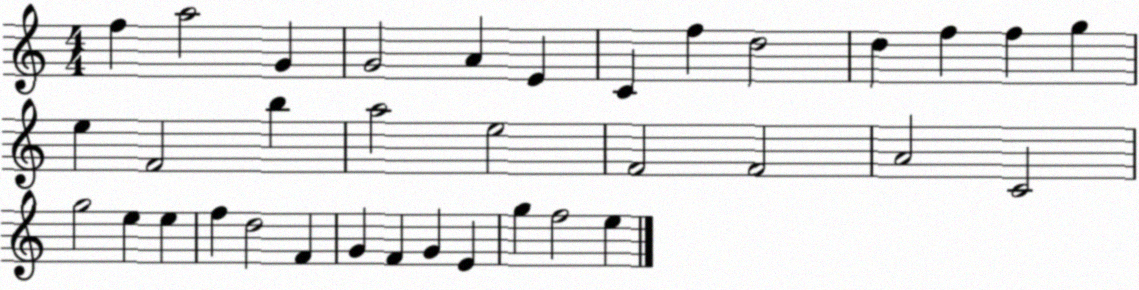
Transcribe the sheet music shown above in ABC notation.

X:1
T:
M:4/4
L:1/8
K:C
f2 a4 G2 | G4 A2 E2 | C2 f2 d4 | d2 f2 f2 g2 |
e2 F4 b2 | a4 e4 | F4 F4 | A4 C4 |
g4 e2 e2 | f2 d4 F2 | G2 F2 G2 E2 | g2 f4 e2 |]